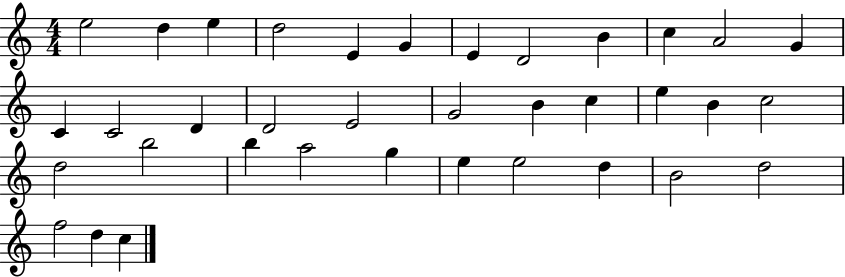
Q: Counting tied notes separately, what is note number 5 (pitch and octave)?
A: E4